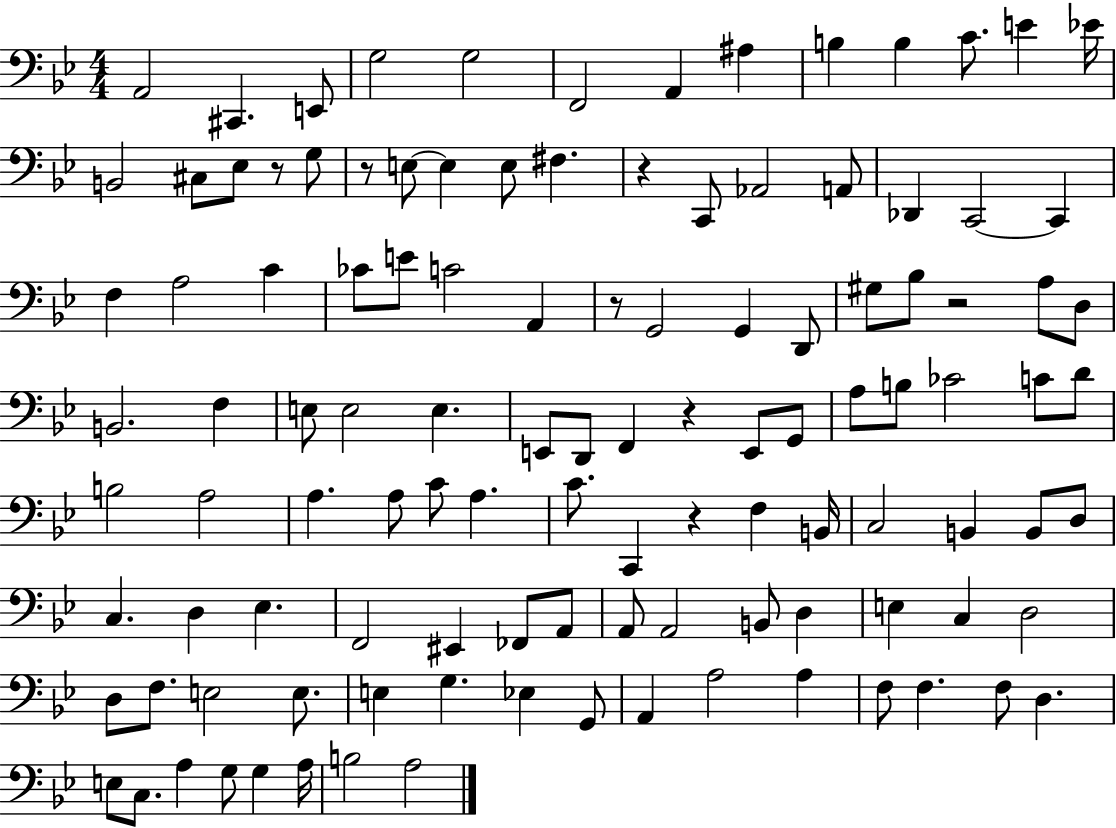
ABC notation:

X:1
T:
M:4/4
L:1/8
K:Bb clef=bass
A,,4 ^C,,3 =E,, | G,4 G,4 | F,,4 A,,2 ^A,2 | =B,2 =B,2 C3/2 =E2 _E/2 |
=B,,4 ^C, E, z G, | z =E,- =E,2 =E, ^F,3 | z2 C,, _A,,4 =A,, | _D,,2 C,,4- C,,2 |
F,2 A,4 C2 | _C =E =C4 A,,2 | z G,,4 G,,2 D,, | ^G, B, z4 A, D, |
=B,,6 F,2 | =E, =E,4 =E,3 | =E,, D,, F,,2 z2 =E,, G,, | A, =B, _C4 =C D |
=B,4 A,4 | A,3 A, C A,3 | C3/2 C,,2 z2 F,2 =B,,/2 | C,4 =B,,2 =B,, D, |
C,3 D,2 E,3 | F,,4 ^E,,2 _F,, A,, | A,, A,,4 =B,, D,2 | =E,2 C,2 D,4 |
D, F,3/2 =E,4 =E,3/2 | =E,2 G,3 _E,2 G,, | A,,2 A,4 A,2 | F, F,3 F, D,3 |
=E, C,3/2 A,2 G, G,2 A,/2 | =B,4 A,4 |]